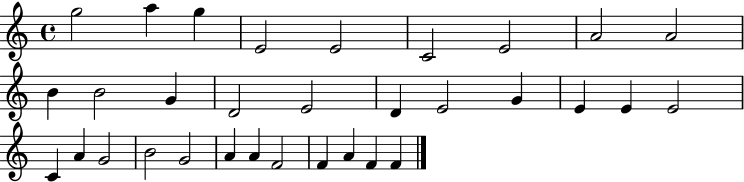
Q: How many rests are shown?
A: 0